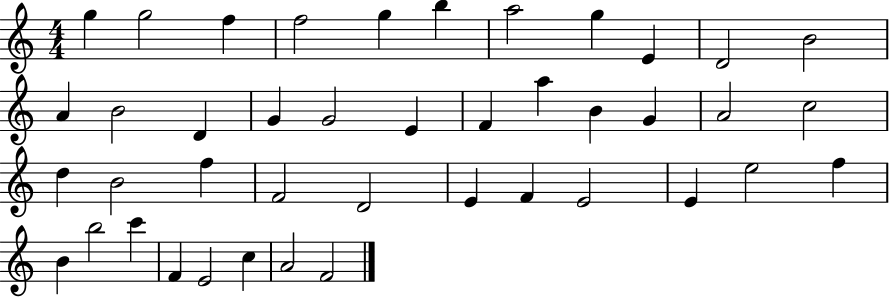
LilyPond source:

{
  \clef treble
  \numericTimeSignature
  \time 4/4
  \key c \major
  g''4 g''2 f''4 | f''2 g''4 b''4 | a''2 g''4 e'4 | d'2 b'2 | \break a'4 b'2 d'4 | g'4 g'2 e'4 | f'4 a''4 b'4 g'4 | a'2 c''2 | \break d''4 b'2 f''4 | f'2 d'2 | e'4 f'4 e'2 | e'4 e''2 f''4 | \break b'4 b''2 c'''4 | f'4 e'2 c''4 | a'2 f'2 | \bar "|."
}